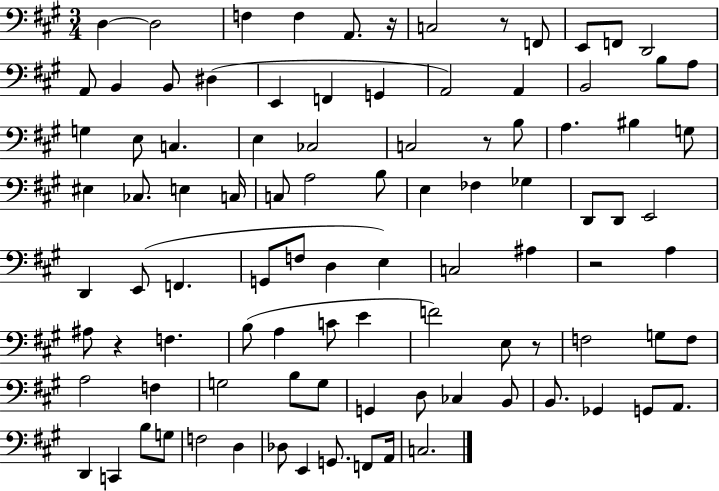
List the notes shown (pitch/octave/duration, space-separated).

D3/q D3/h F3/q F3/q A2/e. R/s C3/h R/e F2/e E2/e F2/e D2/h A2/e B2/q B2/e D#3/q E2/q F2/q G2/q A2/h A2/q B2/h B3/e A3/e G3/q E3/e C3/q. E3/q Cb3/h C3/h R/e B3/e A3/q. B#3/q G3/e E#3/q Cb3/e. E3/q C3/s C3/e A3/h B3/e E3/q Fb3/q Gb3/q D2/e D2/e E2/h D2/q E2/e F2/q. G2/e F3/e D3/q E3/q C3/h A#3/q R/h A3/q A#3/e R/q F3/q. B3/e A3/q C4/e E4/q F4/h E3/e R/e F3/h G3/e F3/e A3/h F3/q G3/h B3/e G3/e G2/q D3/e Cb3/q B2/e B2/e. Gb2/q G2/e A2/e. D2/q C2/q B3/e G3/e F3/h D3/q Db3/e E2/q G2/e. F2/e A2/s C3/h.